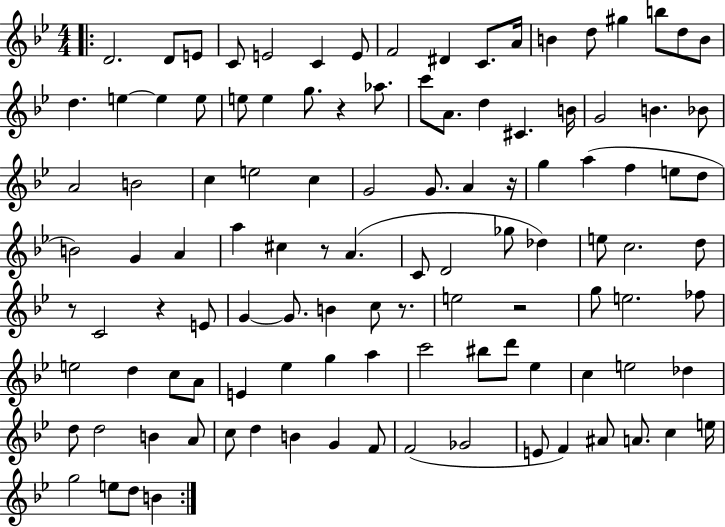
D4/h. D4/e E4/e C4/e E4/h C4/q E4/e F4/h D#4/q C4/e. A4/s B4/q D5/e G#5/q B5/e D5/e B4/e D5/q. E5/q E5/q E5/e E5/e E5/q G5/e. R/q Ab5/e. C6/e A4/e. D5/q C#4/q. B4/s G4/h B4/q. Bb4/e A4/h B4/h C5/q E5/h C5/q G4/h G4/e. A4/q R/s G5/q A5/q F5/q E5/e D5/e B4/h G4/q A4/q A5/q C#5/q R/e A4/q. C4/e D4/h Gb5/e Db5/q E5/e C5/h. D5/e R/e C4/h R/q E4/e G4/q G4/e. B4/q C5/e R/e. E5/h R/h G5/e E5/h. Fb5/e E5/h D5/q C5/e A4/e E4/q Eb5/q G5/q A5/q C6/h B#5/e D6/e Eb5/q C5/q E5/h Db5/q D5/e D5/h B4/q A4/e C5/e D5/q B4/q G4/q F4/e F4/h Gb4/h E4/e F4/q A#4/e A4/e. C5/q E5/s G5/h E5/e D5/e B4/q